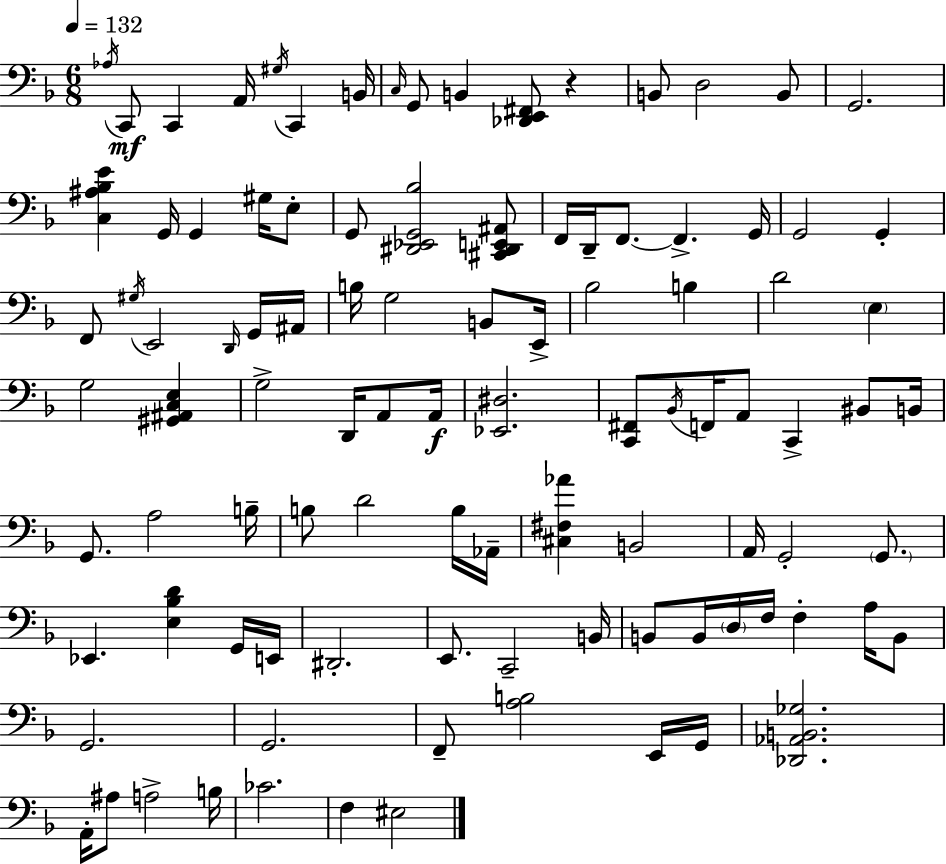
X:1
T:
M:6/8
L:1/8
Q:1/4=132
K:F clef=bass
{/_A,/2} !mf!C,, C,,2 =A,,/2 {/^G,/2} C,,2 =B,,/2 | {C,/2} G,, =B,,2 [_D,,E,,^F,,] z2 | =B,, D,4 =B,, | G,,6 |
[C,^A,B,E]2 G,,/2 G,,2 ^G,/2 .E, | G,, [^D,,_E,,G,,B,]4 [^C,,^D,,=E,,^A,,] | F,,/2 !tenuto!D,,/2 F,,3/2- !accent!F,,3 G,,/2 | G,,4 .G,,2 |
F,, {/^G,/2} E,,4 {D,,/2} =G,,/2 ^A,,/2 | =B,/2 G,4 =B,, !accent!E,,/2 | B,4 =B,2 | D4 E,2 |
G,4 [^G,,^A,,C,E,]2 | !accent!G,4 D,,/2 A,, !f!A,,/2 | [_E,,^D,]6 | [C,,^F,,] {/B,,/2} =F,,/2 A,, !accent!C,,2 ^B,, =B,,/2 |
G,,3/2 A,4 !tenuto!=B,/2 | =B, D4 =B,/2 !tenuto!_A,,/2 | [^C,^F,_A]2 =B,,4 | A,,/2 .G,,4 G,,3/2 |
_E,,3 [=E,B,D]2 G,,/2 =E,,/2 | .^D,,6 | E,,3/2 !tenuto!C,,4 =B,,/2 | =B,, =B,,/2 D,/2 F,/2 .F,2 A,/2 =B,, |
G,,6 | G,,6 | !tenuto!F,, [A,=B,]4 E,,/2 G,,/2 | [_D,,_A,,=B,,_G,]6 |
.A,,/2 ^A, !accent!=A,4 =B,/2 | _C6 | F,2 ^E,4 |]